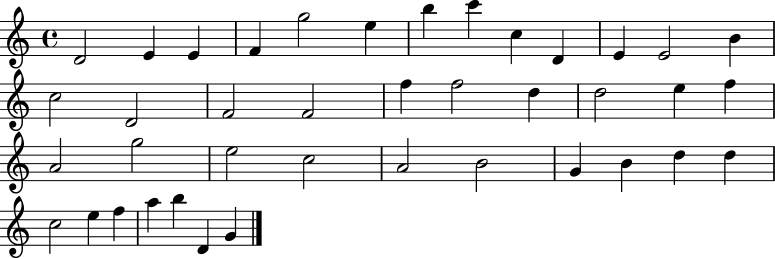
{
  \clef treble
  \time 4/4
  \defaultTimeSignature
  \key c \major
  d'2 e'4 e'4 | f'4 g''2 e''4 | b''4 c'''4 c''4 d'4 | e'4 e'2 b'4 | \break c''2 d'2 | f'2 f'2 | f''4 f''2 d''4 | d''2 e''4 f''4 | \break a'2 g''2 | e''2 c''2 | a'2 b'2 | g'4 b'4 d''4 d''4 | \break c''2 e''4 f''4 | a''4 b''4 d'4 g'4 | \bar "|."
}